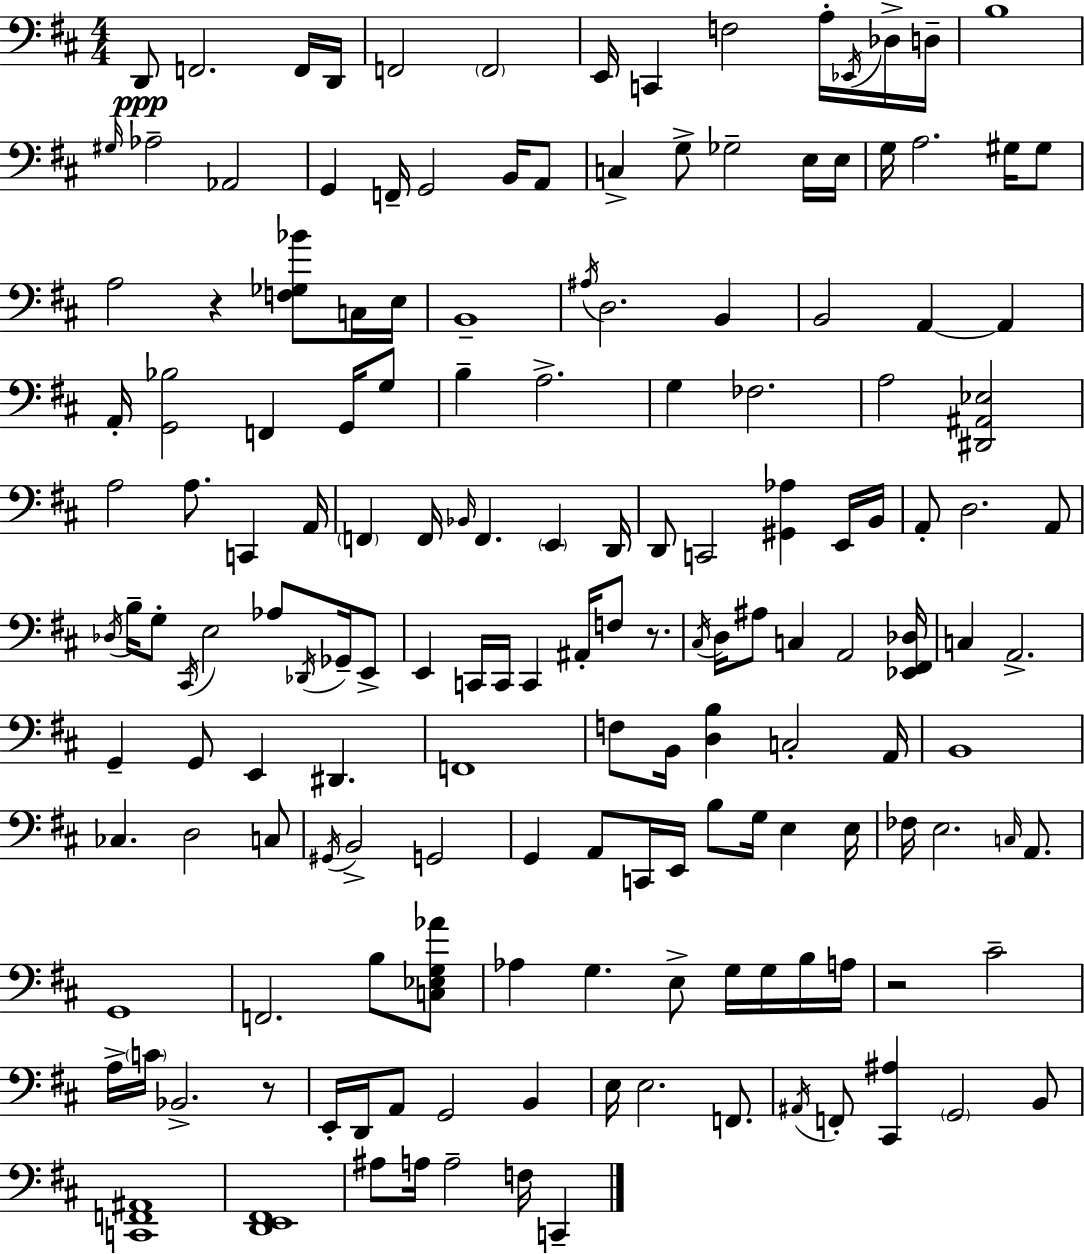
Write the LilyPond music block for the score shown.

{
  \clef bass
  \numericTimeSignature
  \time 4/4
  \key d \major
  d,8\ppp f,2. f,16 d,16 | f,2 \parenthesize f,2 | e,16 c,4 f2 a16-. \acciaccatura { ees,16 } des16-> d16-- | b1 | \break \grace { gis16 } aes2-- aes,2 | g,4 f,16-- g,2 b,16 a,8 | c4-> g8-> ges2-- e16 e16 | g16 a2. gis16 gis8 | \break a2 r4 <f ges bes'>8 c16 e16 | b,1-- | \acciaccatura { ais16 } d2. b,4 | b,2 a,4~ a,4 | \break a,16-. <g, bes>2 f,4 g,16 g8 | b4-- a2.-> | g4 fes2. | a2 <dis, ais, ees>2 | \break a2 a8. c,4 a,16 | \parenthesize f,4 f,16 \grace { bes,16 } f,4. \parenthesize e,4 d,16 | d,8 c,2 <gis, aes>4 e,16 b,16 | a,8-. d2. a,8 | \break \acciaccatura { des16 } b16-- g8-. \acciaccatura { cis,16 } e2 aes8 \acciaccatura { des,16 } ges,16-- e,8-> | e,4 c,16 c,16 c,4 ais,16-. f8 r8. | \acciaccatura { cis16 } d16 ais8 c4 a,2 <ees, fis, des>16 | c4 a,2.-> | \break g,4-- g,8 e,4 dis,4. | f,1 | f8 b,16 <d b>4 c2-. a,16 | b,1 | \break ces4. d2 c8 | \acciaccatura { gis,16 } b,2-> g,2 | g,4 a,8 c,16 e,16 b8 g16 e4 e16 | fes16 e2. \grace { c16 } a,8. | \break g,1 | f,2. b8 <c ees g aes'>8 | aes4 g4. e8-> g16 g16 b16 a16 | r2 cis'2-- | \break a16-> \parenthesize c'16 bes,2.-> r8 | e,16-. d,16 a,8 g,2 b,4 | e16 e2. f,8. | \acciaccatura { ais,16 } f,8-. <cis, ais>4 \parenthesize g,2 b,8 | \break <c, f, ais,>1 | <d, e, fis,>1 | ais8 a16 a2-- f16 c,4-- | \bar "|."
}